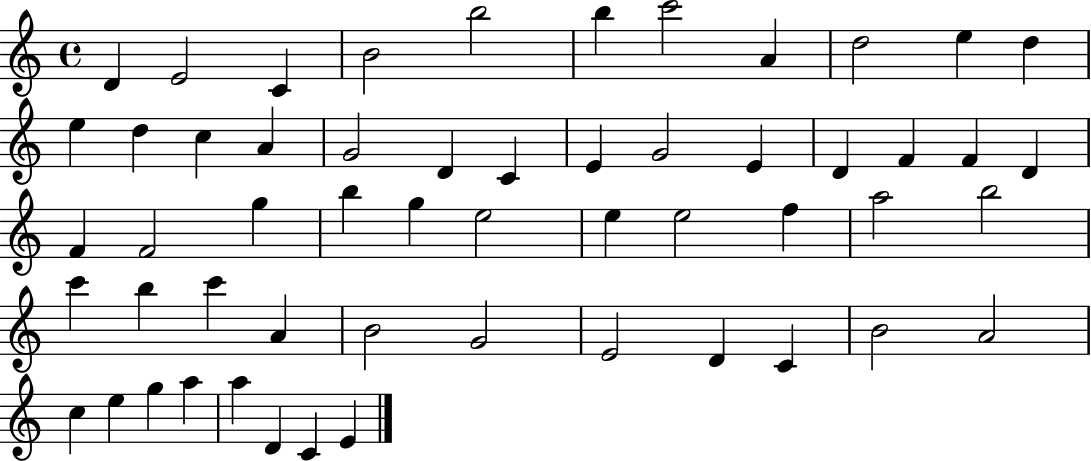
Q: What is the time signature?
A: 4/4